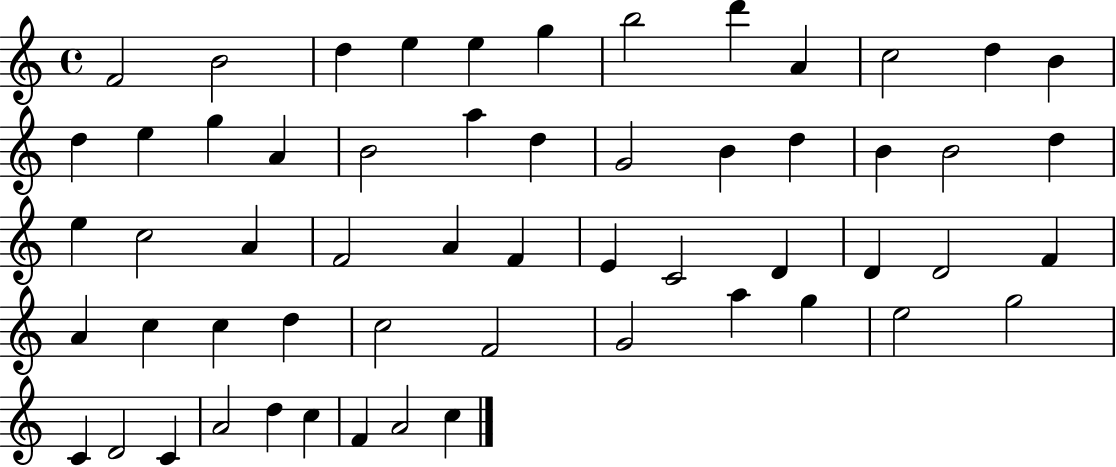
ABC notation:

X:1
T:
M:C
L:1/8
K:C
F4 B4 | d2 e2 e2 g2 | b4 d'2 A2 | c4 d2 B2 |
d2 e2 g2 A2 | B4 a2 d2 | G4 B2 d2 | B2 B4 d2 |
e2 c4 A2 | F4 A2 F2 | E2 C4 D2 | D2 D4 F2 |
A2 c2 c2 d2 | c4 F4 | G4 a2 g2 | e4 g4 |
C2 D4 C2 | A4 d2 c2 | F2 A4 c2 |]